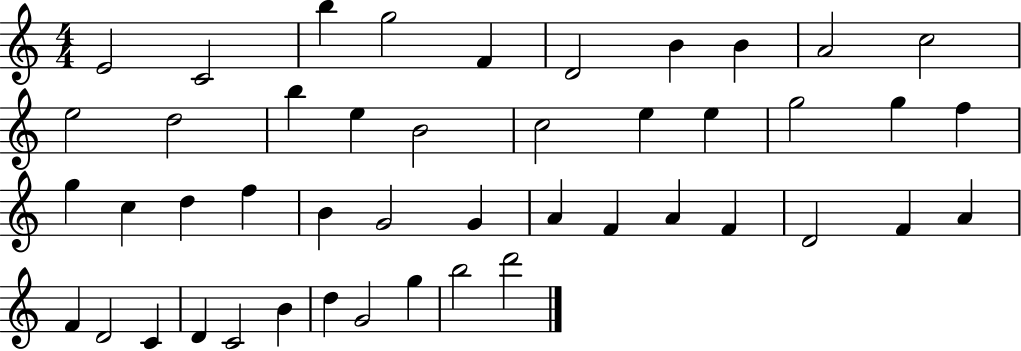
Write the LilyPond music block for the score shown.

{
  \clef treble
  \numericTimeSignature
  \time 4/4
  \key c \major
  e'2 c'2 | b''4 g''2 f'4 | d'2 b'4 b'4 | a'2 c''2 | \break e''2 d''2 | b''4 e''4 b'2 | c''2 e''4 e''4 | g''2 g''4 f''4 | \break g''4 c''4 d''4 f''4 | b'4 g'2 g'4 | a'4 f'4 a'4 f'4 | d'2 f'4 a'4 | \break f'4 d'2 c'4 | d'4 c'2 b'4 | d''4 g'2 g''4 | b''2 d'''2 | \break \bar "|."
}